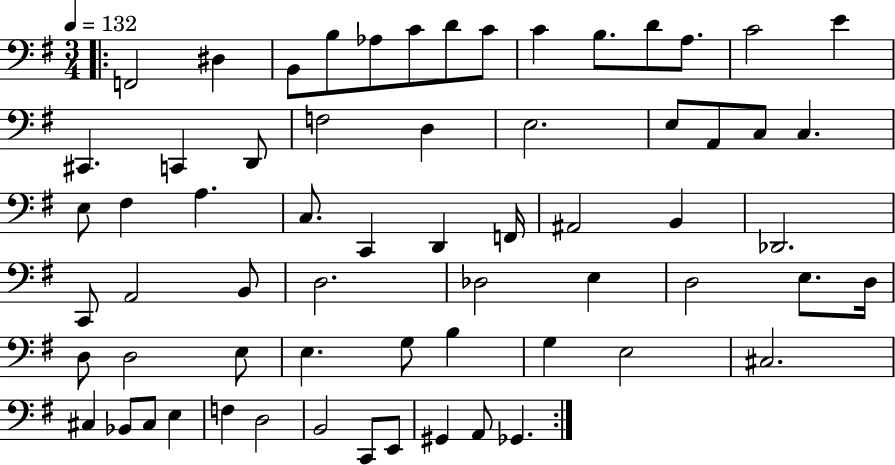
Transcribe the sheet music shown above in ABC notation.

X:1
T:
M:3/4
L:1/8
Q:1/4=132
K:G clef=bass
|: =F,,4 ^D,2 | B,, B, _A, C D C | C2 B,3/2 D A,3/2 | C4 E2 |
^C,,3 =C,,2 D,, | =F,4 D,2 | E,6 | E, A,, C, C,3 |
E, F,2 A,3 | C,3/2 C,,2 D,,2 =F,,/2 | ^A,,4 B,,2 | _D,,6 |
C,, A,,4 B,, | D,6 | _D,4 E,2 | D,4 E,3/2 D,/2 |
D, D,4 E, | E,3 G, B,2 | G,2 E,4 | ^C,6 |
^C,2 _B,, ^C, E,2 | =F,2 D,4 | B,,4 C,, E,, | ^G,,2 A,, _G,,3 :|